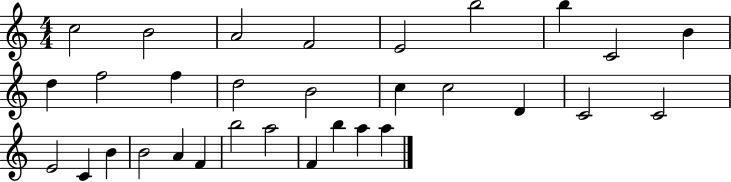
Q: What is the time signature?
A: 4/4